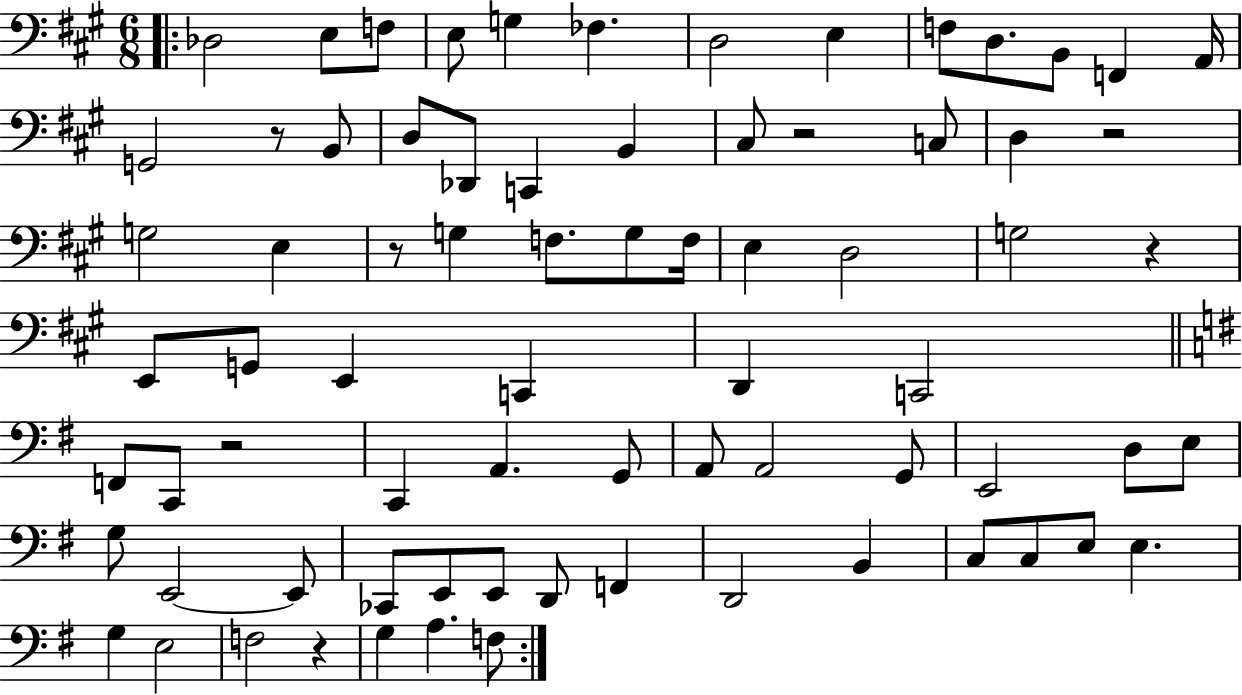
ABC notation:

X:1
T:
M:6/8
L:1/8
K:A clef=bass
|: _D,4 E, =F, | E, =G,2 _F,3 | D,4 E,2 | =F, D,3/2 B,, =F,,2 A,,/2 |
=G,,4 z B,, | D, _D,, =C,,2 B,,2 | C, z4 =C, | D,2 z4 |
=G,4 E,2 | z =G,2 =F,3/2 =G, =F,/2 | E,2 D,4 | =G,4 z2 |
E,, =G,, E,,2 =C,,2 | D,,2 =C,,4 ||
K:G clef=bass
=F,, C,, z4 | C,,2 A,,3 G,, | A,, A,,4 G,, | E,,4 D, E, |
G, E,,4- E,, | _C,, E,, E,, D,, =F,,2 | D,,4 B,,2 | C, C, E, E,3 |
G,2 E,4 | =F,4 z2 | G,2 A,3 =F, :|